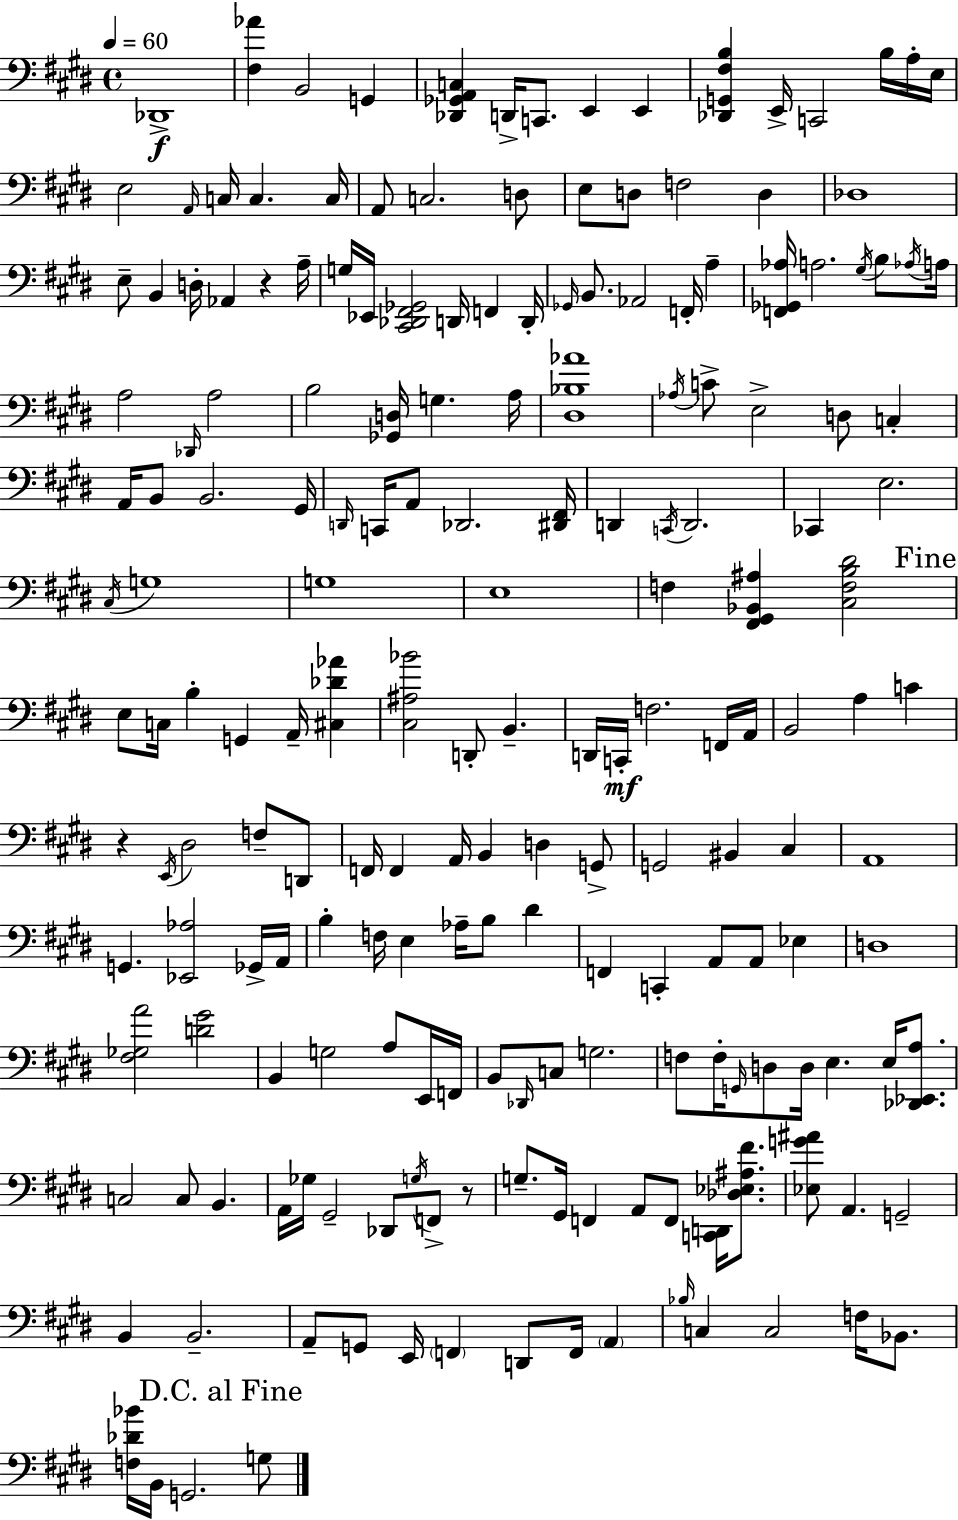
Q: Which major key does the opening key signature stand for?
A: E major